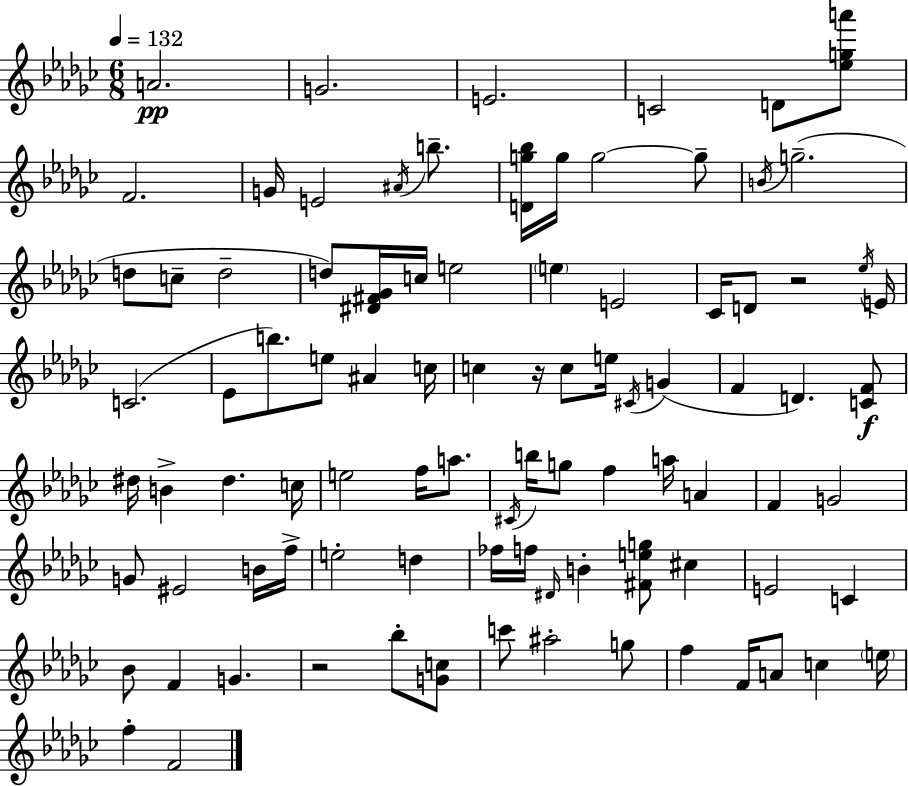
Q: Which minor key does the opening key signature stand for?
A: Eb minor